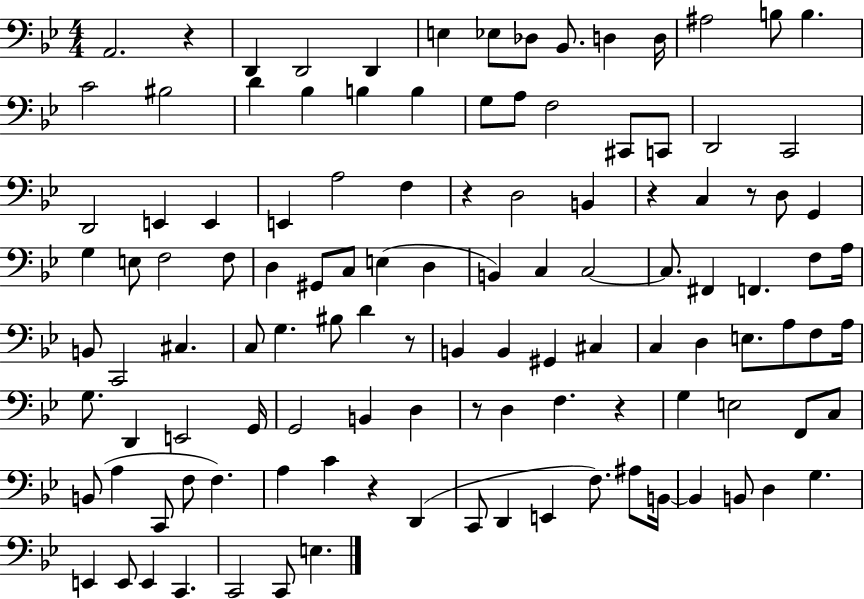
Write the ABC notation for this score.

X:1
T:
M:4/4
L:1/8
K:Bb clef=bass
A,,6 z2 | D,,2 D,,4 D,,2 | =E,2 _E, _D, B,,3/2 =D,2 =D,/2 | ^A,4 =B, =B,3 |
C4 ^B,4 | D2 B,2 =B,2 =B,2 | G, A, F,4 ^C,, =C,, | D,,4 C,,4 |
D,,4 =E,,2 =E,,2 | =E,,2 A,4 F,2 | z2 D,4 =B,,2 | z2 C,2 z D, G,,2 |
G,2 =E, F,4 F, | D,2 ^G,, C, (=E,2 D,2 | =B,,2) C,2 C,4- | C,3/2 ^F,,2 =F,,3 =F, A,/2 |
=B,, C,,4 ^C,3 | C, G,3 ^B, D2 z | =B,,2 =B,,2 ^G,,2 ^C,2 | C,2 D,2 =E,3/2 A, F, A,/2 |
G,3/2 D,,2 =E,,4 G,,/2 | G,,4 =B,,2 D,2 | z D,2 F,3 z2 | G,2 =E,4 F,, C, |
(=B,, A,2 C,, F, F,3) | A,2 C2 z2 (D,,2 | C,, D,,2 =E,,2 F,3/2) ^A, =B,,/2- | =B,,2 =B,, D,2 G,3 |
=E,,2 =E,, =E,,2 C,,3 | C,,4 C,, =E,3 |]